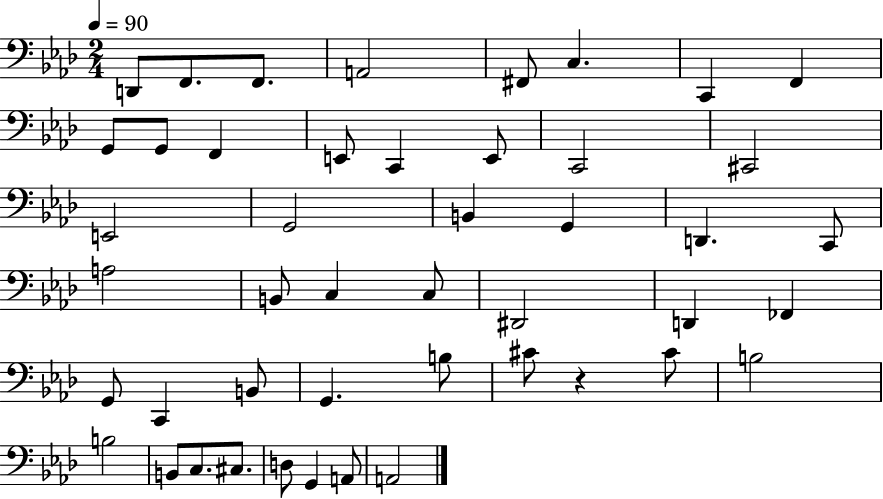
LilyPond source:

{
  \clef bass
  \numericTimeSignature
  \time 2/4
  \key aes \major
  \tempo 4 = 90
  d,8 f,8. f,8. | a,2 | fis,8 c4. | c,4 f,4 | \break g,8 g,8 f,4 | e,8 c,4 e,8 | c,2 | cis,2 | \break e,2 | g,2 | b,4 g,4 | d,4. c,8 | \break a2 | b,8 c4 c8 | dis,2 | d,4 fes,4 | \break g,8 c,4 b,8 | g,4. b8 | cis'8 r4 cis'8 | b2 | \break b2 | b,8 c8. cis8. | d8 g,4 a,8 | a,2 | \break \bar "|."
}